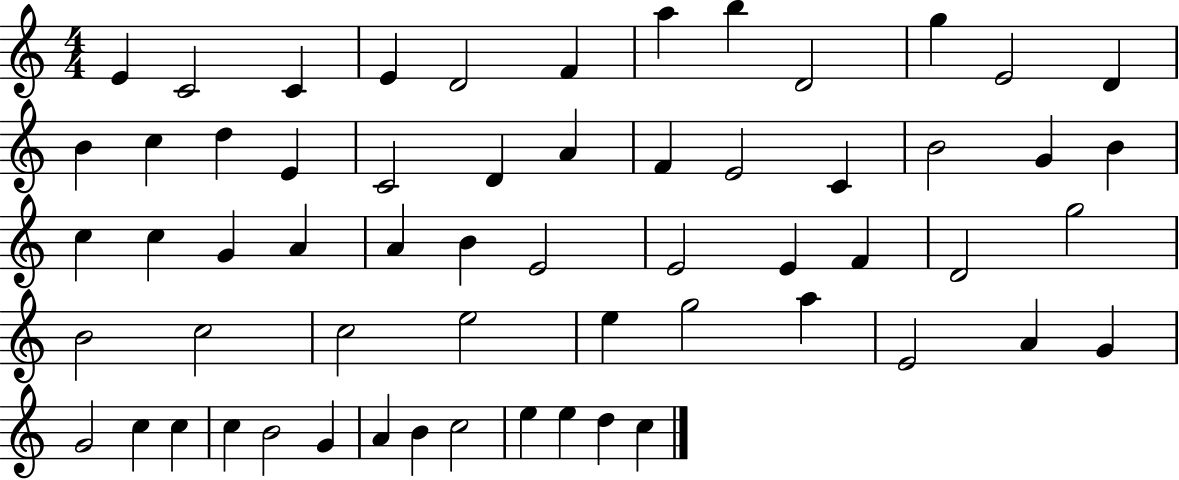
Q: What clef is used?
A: treble